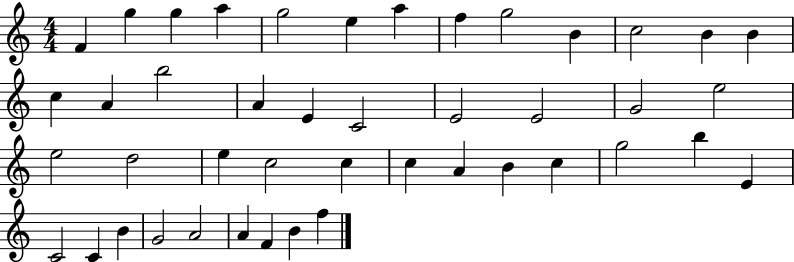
F4/q G5/q G5/q A5/q G5/h E5/q A5/q F5/q G5/h B4/q C5/h B4/q B4/q C5/q A4/q B5/h A4/q E4/q C4/h E4/h E4/h G4/h E5/h E5/h D5/h E5/q C5/h C5/q C5/q A4/q B4/q C5/q G5/h B5/q E4/q C4/h C4/q B4/q G4/h A4/h A4/q F4/q B4/q F5/q